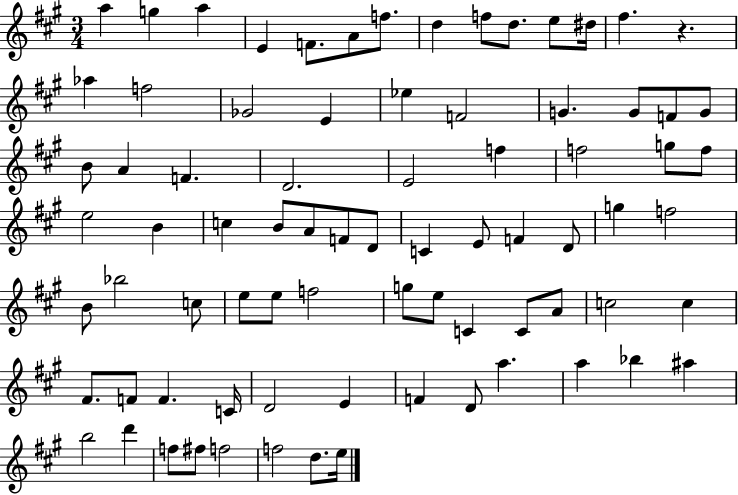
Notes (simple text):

A5/q G5/q A5/q E4/q F4/e. A4/e F5/e. D5/q F5/e D5/e. E5/e D#5/s F#5/q. R/q. Ab5/q F5/h Gb4/h E4/q Eb5/q F4/h G4/q. G4/e F4/e G4/e B4/e A4/q F4/q. D4/h. E4/h F5/q F5/h G5/e F5/e E5/h B4/q C5/q B4/e A4/e F4/e D4/e C4/q E4/e F4/q D4/e G5/q F5/h B4/e Bb5/h C5/e E5/e E5/e F5/h G5/e E5/e C4/q C4/e A4/e C5/h C5/q F#4/e. F4/e F4/q. C4/s D4/h E4/q F4/q D4/e A5/q. A5/q Bb5/q A#5/q B5/h D6/q F5/e F#5/e F5/h F5/h D5/e. E5/s